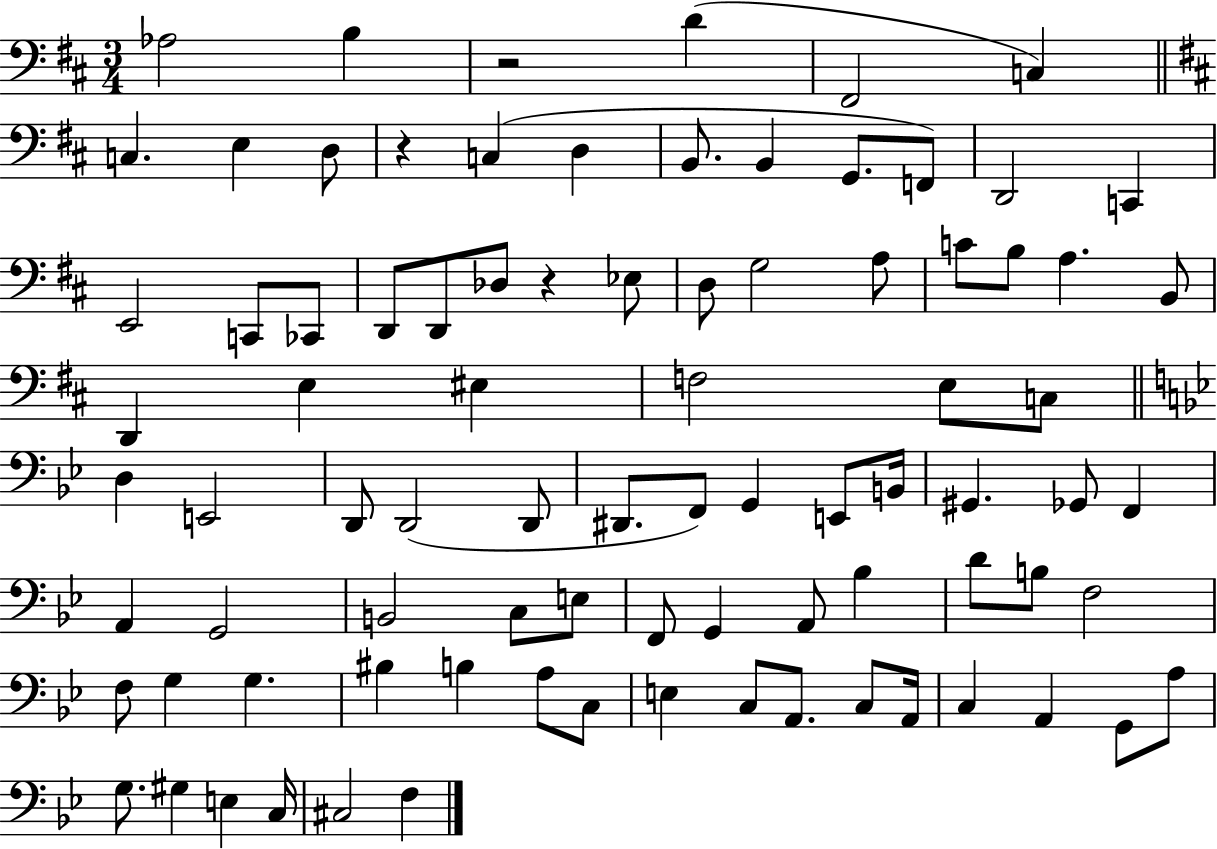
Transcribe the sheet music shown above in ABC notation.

X:1
T:
M:3/4
L:1/8
K:D clef=bass
_A,4 B,2 | z4 (D2 | F,,4 =C,2) ||
K:D clef=bass
=C,3 E,2 D, | z2 (=C,2 D,2 | B,,3/2 B,,2 G,,3/2 =F,,) | D,,4 =C,,2 |
E,,4 =C,, _C,, | D,, D,, _D, z2 _E, | D, G,4 A, | =C B, A,3 B,, |
D,,2 E,2 ^E,2 | =F,4 E, =C, ||
K:Bb clef=bass
D,2 =E,,4 | D,, (D,,4 D,, | ^D,,3/2 F,,) G,,2 =E,, =B,,/2 | ^G,,3 _G,, F,,2 |
A,,2 G,,4 | =B,,4 C, =E, | F,, G,,2 A,, B,2 | D =B, F,4 |
F, G,2 G,3 | ^B,2 =B,2 A, C, | =E,2 C, A,,3/2 C, A,,/2 | C,2 A,,2 G,, A, |
G,3/2 ^G,2 =E,2 C,/2 | ^C,4 F,2 |]